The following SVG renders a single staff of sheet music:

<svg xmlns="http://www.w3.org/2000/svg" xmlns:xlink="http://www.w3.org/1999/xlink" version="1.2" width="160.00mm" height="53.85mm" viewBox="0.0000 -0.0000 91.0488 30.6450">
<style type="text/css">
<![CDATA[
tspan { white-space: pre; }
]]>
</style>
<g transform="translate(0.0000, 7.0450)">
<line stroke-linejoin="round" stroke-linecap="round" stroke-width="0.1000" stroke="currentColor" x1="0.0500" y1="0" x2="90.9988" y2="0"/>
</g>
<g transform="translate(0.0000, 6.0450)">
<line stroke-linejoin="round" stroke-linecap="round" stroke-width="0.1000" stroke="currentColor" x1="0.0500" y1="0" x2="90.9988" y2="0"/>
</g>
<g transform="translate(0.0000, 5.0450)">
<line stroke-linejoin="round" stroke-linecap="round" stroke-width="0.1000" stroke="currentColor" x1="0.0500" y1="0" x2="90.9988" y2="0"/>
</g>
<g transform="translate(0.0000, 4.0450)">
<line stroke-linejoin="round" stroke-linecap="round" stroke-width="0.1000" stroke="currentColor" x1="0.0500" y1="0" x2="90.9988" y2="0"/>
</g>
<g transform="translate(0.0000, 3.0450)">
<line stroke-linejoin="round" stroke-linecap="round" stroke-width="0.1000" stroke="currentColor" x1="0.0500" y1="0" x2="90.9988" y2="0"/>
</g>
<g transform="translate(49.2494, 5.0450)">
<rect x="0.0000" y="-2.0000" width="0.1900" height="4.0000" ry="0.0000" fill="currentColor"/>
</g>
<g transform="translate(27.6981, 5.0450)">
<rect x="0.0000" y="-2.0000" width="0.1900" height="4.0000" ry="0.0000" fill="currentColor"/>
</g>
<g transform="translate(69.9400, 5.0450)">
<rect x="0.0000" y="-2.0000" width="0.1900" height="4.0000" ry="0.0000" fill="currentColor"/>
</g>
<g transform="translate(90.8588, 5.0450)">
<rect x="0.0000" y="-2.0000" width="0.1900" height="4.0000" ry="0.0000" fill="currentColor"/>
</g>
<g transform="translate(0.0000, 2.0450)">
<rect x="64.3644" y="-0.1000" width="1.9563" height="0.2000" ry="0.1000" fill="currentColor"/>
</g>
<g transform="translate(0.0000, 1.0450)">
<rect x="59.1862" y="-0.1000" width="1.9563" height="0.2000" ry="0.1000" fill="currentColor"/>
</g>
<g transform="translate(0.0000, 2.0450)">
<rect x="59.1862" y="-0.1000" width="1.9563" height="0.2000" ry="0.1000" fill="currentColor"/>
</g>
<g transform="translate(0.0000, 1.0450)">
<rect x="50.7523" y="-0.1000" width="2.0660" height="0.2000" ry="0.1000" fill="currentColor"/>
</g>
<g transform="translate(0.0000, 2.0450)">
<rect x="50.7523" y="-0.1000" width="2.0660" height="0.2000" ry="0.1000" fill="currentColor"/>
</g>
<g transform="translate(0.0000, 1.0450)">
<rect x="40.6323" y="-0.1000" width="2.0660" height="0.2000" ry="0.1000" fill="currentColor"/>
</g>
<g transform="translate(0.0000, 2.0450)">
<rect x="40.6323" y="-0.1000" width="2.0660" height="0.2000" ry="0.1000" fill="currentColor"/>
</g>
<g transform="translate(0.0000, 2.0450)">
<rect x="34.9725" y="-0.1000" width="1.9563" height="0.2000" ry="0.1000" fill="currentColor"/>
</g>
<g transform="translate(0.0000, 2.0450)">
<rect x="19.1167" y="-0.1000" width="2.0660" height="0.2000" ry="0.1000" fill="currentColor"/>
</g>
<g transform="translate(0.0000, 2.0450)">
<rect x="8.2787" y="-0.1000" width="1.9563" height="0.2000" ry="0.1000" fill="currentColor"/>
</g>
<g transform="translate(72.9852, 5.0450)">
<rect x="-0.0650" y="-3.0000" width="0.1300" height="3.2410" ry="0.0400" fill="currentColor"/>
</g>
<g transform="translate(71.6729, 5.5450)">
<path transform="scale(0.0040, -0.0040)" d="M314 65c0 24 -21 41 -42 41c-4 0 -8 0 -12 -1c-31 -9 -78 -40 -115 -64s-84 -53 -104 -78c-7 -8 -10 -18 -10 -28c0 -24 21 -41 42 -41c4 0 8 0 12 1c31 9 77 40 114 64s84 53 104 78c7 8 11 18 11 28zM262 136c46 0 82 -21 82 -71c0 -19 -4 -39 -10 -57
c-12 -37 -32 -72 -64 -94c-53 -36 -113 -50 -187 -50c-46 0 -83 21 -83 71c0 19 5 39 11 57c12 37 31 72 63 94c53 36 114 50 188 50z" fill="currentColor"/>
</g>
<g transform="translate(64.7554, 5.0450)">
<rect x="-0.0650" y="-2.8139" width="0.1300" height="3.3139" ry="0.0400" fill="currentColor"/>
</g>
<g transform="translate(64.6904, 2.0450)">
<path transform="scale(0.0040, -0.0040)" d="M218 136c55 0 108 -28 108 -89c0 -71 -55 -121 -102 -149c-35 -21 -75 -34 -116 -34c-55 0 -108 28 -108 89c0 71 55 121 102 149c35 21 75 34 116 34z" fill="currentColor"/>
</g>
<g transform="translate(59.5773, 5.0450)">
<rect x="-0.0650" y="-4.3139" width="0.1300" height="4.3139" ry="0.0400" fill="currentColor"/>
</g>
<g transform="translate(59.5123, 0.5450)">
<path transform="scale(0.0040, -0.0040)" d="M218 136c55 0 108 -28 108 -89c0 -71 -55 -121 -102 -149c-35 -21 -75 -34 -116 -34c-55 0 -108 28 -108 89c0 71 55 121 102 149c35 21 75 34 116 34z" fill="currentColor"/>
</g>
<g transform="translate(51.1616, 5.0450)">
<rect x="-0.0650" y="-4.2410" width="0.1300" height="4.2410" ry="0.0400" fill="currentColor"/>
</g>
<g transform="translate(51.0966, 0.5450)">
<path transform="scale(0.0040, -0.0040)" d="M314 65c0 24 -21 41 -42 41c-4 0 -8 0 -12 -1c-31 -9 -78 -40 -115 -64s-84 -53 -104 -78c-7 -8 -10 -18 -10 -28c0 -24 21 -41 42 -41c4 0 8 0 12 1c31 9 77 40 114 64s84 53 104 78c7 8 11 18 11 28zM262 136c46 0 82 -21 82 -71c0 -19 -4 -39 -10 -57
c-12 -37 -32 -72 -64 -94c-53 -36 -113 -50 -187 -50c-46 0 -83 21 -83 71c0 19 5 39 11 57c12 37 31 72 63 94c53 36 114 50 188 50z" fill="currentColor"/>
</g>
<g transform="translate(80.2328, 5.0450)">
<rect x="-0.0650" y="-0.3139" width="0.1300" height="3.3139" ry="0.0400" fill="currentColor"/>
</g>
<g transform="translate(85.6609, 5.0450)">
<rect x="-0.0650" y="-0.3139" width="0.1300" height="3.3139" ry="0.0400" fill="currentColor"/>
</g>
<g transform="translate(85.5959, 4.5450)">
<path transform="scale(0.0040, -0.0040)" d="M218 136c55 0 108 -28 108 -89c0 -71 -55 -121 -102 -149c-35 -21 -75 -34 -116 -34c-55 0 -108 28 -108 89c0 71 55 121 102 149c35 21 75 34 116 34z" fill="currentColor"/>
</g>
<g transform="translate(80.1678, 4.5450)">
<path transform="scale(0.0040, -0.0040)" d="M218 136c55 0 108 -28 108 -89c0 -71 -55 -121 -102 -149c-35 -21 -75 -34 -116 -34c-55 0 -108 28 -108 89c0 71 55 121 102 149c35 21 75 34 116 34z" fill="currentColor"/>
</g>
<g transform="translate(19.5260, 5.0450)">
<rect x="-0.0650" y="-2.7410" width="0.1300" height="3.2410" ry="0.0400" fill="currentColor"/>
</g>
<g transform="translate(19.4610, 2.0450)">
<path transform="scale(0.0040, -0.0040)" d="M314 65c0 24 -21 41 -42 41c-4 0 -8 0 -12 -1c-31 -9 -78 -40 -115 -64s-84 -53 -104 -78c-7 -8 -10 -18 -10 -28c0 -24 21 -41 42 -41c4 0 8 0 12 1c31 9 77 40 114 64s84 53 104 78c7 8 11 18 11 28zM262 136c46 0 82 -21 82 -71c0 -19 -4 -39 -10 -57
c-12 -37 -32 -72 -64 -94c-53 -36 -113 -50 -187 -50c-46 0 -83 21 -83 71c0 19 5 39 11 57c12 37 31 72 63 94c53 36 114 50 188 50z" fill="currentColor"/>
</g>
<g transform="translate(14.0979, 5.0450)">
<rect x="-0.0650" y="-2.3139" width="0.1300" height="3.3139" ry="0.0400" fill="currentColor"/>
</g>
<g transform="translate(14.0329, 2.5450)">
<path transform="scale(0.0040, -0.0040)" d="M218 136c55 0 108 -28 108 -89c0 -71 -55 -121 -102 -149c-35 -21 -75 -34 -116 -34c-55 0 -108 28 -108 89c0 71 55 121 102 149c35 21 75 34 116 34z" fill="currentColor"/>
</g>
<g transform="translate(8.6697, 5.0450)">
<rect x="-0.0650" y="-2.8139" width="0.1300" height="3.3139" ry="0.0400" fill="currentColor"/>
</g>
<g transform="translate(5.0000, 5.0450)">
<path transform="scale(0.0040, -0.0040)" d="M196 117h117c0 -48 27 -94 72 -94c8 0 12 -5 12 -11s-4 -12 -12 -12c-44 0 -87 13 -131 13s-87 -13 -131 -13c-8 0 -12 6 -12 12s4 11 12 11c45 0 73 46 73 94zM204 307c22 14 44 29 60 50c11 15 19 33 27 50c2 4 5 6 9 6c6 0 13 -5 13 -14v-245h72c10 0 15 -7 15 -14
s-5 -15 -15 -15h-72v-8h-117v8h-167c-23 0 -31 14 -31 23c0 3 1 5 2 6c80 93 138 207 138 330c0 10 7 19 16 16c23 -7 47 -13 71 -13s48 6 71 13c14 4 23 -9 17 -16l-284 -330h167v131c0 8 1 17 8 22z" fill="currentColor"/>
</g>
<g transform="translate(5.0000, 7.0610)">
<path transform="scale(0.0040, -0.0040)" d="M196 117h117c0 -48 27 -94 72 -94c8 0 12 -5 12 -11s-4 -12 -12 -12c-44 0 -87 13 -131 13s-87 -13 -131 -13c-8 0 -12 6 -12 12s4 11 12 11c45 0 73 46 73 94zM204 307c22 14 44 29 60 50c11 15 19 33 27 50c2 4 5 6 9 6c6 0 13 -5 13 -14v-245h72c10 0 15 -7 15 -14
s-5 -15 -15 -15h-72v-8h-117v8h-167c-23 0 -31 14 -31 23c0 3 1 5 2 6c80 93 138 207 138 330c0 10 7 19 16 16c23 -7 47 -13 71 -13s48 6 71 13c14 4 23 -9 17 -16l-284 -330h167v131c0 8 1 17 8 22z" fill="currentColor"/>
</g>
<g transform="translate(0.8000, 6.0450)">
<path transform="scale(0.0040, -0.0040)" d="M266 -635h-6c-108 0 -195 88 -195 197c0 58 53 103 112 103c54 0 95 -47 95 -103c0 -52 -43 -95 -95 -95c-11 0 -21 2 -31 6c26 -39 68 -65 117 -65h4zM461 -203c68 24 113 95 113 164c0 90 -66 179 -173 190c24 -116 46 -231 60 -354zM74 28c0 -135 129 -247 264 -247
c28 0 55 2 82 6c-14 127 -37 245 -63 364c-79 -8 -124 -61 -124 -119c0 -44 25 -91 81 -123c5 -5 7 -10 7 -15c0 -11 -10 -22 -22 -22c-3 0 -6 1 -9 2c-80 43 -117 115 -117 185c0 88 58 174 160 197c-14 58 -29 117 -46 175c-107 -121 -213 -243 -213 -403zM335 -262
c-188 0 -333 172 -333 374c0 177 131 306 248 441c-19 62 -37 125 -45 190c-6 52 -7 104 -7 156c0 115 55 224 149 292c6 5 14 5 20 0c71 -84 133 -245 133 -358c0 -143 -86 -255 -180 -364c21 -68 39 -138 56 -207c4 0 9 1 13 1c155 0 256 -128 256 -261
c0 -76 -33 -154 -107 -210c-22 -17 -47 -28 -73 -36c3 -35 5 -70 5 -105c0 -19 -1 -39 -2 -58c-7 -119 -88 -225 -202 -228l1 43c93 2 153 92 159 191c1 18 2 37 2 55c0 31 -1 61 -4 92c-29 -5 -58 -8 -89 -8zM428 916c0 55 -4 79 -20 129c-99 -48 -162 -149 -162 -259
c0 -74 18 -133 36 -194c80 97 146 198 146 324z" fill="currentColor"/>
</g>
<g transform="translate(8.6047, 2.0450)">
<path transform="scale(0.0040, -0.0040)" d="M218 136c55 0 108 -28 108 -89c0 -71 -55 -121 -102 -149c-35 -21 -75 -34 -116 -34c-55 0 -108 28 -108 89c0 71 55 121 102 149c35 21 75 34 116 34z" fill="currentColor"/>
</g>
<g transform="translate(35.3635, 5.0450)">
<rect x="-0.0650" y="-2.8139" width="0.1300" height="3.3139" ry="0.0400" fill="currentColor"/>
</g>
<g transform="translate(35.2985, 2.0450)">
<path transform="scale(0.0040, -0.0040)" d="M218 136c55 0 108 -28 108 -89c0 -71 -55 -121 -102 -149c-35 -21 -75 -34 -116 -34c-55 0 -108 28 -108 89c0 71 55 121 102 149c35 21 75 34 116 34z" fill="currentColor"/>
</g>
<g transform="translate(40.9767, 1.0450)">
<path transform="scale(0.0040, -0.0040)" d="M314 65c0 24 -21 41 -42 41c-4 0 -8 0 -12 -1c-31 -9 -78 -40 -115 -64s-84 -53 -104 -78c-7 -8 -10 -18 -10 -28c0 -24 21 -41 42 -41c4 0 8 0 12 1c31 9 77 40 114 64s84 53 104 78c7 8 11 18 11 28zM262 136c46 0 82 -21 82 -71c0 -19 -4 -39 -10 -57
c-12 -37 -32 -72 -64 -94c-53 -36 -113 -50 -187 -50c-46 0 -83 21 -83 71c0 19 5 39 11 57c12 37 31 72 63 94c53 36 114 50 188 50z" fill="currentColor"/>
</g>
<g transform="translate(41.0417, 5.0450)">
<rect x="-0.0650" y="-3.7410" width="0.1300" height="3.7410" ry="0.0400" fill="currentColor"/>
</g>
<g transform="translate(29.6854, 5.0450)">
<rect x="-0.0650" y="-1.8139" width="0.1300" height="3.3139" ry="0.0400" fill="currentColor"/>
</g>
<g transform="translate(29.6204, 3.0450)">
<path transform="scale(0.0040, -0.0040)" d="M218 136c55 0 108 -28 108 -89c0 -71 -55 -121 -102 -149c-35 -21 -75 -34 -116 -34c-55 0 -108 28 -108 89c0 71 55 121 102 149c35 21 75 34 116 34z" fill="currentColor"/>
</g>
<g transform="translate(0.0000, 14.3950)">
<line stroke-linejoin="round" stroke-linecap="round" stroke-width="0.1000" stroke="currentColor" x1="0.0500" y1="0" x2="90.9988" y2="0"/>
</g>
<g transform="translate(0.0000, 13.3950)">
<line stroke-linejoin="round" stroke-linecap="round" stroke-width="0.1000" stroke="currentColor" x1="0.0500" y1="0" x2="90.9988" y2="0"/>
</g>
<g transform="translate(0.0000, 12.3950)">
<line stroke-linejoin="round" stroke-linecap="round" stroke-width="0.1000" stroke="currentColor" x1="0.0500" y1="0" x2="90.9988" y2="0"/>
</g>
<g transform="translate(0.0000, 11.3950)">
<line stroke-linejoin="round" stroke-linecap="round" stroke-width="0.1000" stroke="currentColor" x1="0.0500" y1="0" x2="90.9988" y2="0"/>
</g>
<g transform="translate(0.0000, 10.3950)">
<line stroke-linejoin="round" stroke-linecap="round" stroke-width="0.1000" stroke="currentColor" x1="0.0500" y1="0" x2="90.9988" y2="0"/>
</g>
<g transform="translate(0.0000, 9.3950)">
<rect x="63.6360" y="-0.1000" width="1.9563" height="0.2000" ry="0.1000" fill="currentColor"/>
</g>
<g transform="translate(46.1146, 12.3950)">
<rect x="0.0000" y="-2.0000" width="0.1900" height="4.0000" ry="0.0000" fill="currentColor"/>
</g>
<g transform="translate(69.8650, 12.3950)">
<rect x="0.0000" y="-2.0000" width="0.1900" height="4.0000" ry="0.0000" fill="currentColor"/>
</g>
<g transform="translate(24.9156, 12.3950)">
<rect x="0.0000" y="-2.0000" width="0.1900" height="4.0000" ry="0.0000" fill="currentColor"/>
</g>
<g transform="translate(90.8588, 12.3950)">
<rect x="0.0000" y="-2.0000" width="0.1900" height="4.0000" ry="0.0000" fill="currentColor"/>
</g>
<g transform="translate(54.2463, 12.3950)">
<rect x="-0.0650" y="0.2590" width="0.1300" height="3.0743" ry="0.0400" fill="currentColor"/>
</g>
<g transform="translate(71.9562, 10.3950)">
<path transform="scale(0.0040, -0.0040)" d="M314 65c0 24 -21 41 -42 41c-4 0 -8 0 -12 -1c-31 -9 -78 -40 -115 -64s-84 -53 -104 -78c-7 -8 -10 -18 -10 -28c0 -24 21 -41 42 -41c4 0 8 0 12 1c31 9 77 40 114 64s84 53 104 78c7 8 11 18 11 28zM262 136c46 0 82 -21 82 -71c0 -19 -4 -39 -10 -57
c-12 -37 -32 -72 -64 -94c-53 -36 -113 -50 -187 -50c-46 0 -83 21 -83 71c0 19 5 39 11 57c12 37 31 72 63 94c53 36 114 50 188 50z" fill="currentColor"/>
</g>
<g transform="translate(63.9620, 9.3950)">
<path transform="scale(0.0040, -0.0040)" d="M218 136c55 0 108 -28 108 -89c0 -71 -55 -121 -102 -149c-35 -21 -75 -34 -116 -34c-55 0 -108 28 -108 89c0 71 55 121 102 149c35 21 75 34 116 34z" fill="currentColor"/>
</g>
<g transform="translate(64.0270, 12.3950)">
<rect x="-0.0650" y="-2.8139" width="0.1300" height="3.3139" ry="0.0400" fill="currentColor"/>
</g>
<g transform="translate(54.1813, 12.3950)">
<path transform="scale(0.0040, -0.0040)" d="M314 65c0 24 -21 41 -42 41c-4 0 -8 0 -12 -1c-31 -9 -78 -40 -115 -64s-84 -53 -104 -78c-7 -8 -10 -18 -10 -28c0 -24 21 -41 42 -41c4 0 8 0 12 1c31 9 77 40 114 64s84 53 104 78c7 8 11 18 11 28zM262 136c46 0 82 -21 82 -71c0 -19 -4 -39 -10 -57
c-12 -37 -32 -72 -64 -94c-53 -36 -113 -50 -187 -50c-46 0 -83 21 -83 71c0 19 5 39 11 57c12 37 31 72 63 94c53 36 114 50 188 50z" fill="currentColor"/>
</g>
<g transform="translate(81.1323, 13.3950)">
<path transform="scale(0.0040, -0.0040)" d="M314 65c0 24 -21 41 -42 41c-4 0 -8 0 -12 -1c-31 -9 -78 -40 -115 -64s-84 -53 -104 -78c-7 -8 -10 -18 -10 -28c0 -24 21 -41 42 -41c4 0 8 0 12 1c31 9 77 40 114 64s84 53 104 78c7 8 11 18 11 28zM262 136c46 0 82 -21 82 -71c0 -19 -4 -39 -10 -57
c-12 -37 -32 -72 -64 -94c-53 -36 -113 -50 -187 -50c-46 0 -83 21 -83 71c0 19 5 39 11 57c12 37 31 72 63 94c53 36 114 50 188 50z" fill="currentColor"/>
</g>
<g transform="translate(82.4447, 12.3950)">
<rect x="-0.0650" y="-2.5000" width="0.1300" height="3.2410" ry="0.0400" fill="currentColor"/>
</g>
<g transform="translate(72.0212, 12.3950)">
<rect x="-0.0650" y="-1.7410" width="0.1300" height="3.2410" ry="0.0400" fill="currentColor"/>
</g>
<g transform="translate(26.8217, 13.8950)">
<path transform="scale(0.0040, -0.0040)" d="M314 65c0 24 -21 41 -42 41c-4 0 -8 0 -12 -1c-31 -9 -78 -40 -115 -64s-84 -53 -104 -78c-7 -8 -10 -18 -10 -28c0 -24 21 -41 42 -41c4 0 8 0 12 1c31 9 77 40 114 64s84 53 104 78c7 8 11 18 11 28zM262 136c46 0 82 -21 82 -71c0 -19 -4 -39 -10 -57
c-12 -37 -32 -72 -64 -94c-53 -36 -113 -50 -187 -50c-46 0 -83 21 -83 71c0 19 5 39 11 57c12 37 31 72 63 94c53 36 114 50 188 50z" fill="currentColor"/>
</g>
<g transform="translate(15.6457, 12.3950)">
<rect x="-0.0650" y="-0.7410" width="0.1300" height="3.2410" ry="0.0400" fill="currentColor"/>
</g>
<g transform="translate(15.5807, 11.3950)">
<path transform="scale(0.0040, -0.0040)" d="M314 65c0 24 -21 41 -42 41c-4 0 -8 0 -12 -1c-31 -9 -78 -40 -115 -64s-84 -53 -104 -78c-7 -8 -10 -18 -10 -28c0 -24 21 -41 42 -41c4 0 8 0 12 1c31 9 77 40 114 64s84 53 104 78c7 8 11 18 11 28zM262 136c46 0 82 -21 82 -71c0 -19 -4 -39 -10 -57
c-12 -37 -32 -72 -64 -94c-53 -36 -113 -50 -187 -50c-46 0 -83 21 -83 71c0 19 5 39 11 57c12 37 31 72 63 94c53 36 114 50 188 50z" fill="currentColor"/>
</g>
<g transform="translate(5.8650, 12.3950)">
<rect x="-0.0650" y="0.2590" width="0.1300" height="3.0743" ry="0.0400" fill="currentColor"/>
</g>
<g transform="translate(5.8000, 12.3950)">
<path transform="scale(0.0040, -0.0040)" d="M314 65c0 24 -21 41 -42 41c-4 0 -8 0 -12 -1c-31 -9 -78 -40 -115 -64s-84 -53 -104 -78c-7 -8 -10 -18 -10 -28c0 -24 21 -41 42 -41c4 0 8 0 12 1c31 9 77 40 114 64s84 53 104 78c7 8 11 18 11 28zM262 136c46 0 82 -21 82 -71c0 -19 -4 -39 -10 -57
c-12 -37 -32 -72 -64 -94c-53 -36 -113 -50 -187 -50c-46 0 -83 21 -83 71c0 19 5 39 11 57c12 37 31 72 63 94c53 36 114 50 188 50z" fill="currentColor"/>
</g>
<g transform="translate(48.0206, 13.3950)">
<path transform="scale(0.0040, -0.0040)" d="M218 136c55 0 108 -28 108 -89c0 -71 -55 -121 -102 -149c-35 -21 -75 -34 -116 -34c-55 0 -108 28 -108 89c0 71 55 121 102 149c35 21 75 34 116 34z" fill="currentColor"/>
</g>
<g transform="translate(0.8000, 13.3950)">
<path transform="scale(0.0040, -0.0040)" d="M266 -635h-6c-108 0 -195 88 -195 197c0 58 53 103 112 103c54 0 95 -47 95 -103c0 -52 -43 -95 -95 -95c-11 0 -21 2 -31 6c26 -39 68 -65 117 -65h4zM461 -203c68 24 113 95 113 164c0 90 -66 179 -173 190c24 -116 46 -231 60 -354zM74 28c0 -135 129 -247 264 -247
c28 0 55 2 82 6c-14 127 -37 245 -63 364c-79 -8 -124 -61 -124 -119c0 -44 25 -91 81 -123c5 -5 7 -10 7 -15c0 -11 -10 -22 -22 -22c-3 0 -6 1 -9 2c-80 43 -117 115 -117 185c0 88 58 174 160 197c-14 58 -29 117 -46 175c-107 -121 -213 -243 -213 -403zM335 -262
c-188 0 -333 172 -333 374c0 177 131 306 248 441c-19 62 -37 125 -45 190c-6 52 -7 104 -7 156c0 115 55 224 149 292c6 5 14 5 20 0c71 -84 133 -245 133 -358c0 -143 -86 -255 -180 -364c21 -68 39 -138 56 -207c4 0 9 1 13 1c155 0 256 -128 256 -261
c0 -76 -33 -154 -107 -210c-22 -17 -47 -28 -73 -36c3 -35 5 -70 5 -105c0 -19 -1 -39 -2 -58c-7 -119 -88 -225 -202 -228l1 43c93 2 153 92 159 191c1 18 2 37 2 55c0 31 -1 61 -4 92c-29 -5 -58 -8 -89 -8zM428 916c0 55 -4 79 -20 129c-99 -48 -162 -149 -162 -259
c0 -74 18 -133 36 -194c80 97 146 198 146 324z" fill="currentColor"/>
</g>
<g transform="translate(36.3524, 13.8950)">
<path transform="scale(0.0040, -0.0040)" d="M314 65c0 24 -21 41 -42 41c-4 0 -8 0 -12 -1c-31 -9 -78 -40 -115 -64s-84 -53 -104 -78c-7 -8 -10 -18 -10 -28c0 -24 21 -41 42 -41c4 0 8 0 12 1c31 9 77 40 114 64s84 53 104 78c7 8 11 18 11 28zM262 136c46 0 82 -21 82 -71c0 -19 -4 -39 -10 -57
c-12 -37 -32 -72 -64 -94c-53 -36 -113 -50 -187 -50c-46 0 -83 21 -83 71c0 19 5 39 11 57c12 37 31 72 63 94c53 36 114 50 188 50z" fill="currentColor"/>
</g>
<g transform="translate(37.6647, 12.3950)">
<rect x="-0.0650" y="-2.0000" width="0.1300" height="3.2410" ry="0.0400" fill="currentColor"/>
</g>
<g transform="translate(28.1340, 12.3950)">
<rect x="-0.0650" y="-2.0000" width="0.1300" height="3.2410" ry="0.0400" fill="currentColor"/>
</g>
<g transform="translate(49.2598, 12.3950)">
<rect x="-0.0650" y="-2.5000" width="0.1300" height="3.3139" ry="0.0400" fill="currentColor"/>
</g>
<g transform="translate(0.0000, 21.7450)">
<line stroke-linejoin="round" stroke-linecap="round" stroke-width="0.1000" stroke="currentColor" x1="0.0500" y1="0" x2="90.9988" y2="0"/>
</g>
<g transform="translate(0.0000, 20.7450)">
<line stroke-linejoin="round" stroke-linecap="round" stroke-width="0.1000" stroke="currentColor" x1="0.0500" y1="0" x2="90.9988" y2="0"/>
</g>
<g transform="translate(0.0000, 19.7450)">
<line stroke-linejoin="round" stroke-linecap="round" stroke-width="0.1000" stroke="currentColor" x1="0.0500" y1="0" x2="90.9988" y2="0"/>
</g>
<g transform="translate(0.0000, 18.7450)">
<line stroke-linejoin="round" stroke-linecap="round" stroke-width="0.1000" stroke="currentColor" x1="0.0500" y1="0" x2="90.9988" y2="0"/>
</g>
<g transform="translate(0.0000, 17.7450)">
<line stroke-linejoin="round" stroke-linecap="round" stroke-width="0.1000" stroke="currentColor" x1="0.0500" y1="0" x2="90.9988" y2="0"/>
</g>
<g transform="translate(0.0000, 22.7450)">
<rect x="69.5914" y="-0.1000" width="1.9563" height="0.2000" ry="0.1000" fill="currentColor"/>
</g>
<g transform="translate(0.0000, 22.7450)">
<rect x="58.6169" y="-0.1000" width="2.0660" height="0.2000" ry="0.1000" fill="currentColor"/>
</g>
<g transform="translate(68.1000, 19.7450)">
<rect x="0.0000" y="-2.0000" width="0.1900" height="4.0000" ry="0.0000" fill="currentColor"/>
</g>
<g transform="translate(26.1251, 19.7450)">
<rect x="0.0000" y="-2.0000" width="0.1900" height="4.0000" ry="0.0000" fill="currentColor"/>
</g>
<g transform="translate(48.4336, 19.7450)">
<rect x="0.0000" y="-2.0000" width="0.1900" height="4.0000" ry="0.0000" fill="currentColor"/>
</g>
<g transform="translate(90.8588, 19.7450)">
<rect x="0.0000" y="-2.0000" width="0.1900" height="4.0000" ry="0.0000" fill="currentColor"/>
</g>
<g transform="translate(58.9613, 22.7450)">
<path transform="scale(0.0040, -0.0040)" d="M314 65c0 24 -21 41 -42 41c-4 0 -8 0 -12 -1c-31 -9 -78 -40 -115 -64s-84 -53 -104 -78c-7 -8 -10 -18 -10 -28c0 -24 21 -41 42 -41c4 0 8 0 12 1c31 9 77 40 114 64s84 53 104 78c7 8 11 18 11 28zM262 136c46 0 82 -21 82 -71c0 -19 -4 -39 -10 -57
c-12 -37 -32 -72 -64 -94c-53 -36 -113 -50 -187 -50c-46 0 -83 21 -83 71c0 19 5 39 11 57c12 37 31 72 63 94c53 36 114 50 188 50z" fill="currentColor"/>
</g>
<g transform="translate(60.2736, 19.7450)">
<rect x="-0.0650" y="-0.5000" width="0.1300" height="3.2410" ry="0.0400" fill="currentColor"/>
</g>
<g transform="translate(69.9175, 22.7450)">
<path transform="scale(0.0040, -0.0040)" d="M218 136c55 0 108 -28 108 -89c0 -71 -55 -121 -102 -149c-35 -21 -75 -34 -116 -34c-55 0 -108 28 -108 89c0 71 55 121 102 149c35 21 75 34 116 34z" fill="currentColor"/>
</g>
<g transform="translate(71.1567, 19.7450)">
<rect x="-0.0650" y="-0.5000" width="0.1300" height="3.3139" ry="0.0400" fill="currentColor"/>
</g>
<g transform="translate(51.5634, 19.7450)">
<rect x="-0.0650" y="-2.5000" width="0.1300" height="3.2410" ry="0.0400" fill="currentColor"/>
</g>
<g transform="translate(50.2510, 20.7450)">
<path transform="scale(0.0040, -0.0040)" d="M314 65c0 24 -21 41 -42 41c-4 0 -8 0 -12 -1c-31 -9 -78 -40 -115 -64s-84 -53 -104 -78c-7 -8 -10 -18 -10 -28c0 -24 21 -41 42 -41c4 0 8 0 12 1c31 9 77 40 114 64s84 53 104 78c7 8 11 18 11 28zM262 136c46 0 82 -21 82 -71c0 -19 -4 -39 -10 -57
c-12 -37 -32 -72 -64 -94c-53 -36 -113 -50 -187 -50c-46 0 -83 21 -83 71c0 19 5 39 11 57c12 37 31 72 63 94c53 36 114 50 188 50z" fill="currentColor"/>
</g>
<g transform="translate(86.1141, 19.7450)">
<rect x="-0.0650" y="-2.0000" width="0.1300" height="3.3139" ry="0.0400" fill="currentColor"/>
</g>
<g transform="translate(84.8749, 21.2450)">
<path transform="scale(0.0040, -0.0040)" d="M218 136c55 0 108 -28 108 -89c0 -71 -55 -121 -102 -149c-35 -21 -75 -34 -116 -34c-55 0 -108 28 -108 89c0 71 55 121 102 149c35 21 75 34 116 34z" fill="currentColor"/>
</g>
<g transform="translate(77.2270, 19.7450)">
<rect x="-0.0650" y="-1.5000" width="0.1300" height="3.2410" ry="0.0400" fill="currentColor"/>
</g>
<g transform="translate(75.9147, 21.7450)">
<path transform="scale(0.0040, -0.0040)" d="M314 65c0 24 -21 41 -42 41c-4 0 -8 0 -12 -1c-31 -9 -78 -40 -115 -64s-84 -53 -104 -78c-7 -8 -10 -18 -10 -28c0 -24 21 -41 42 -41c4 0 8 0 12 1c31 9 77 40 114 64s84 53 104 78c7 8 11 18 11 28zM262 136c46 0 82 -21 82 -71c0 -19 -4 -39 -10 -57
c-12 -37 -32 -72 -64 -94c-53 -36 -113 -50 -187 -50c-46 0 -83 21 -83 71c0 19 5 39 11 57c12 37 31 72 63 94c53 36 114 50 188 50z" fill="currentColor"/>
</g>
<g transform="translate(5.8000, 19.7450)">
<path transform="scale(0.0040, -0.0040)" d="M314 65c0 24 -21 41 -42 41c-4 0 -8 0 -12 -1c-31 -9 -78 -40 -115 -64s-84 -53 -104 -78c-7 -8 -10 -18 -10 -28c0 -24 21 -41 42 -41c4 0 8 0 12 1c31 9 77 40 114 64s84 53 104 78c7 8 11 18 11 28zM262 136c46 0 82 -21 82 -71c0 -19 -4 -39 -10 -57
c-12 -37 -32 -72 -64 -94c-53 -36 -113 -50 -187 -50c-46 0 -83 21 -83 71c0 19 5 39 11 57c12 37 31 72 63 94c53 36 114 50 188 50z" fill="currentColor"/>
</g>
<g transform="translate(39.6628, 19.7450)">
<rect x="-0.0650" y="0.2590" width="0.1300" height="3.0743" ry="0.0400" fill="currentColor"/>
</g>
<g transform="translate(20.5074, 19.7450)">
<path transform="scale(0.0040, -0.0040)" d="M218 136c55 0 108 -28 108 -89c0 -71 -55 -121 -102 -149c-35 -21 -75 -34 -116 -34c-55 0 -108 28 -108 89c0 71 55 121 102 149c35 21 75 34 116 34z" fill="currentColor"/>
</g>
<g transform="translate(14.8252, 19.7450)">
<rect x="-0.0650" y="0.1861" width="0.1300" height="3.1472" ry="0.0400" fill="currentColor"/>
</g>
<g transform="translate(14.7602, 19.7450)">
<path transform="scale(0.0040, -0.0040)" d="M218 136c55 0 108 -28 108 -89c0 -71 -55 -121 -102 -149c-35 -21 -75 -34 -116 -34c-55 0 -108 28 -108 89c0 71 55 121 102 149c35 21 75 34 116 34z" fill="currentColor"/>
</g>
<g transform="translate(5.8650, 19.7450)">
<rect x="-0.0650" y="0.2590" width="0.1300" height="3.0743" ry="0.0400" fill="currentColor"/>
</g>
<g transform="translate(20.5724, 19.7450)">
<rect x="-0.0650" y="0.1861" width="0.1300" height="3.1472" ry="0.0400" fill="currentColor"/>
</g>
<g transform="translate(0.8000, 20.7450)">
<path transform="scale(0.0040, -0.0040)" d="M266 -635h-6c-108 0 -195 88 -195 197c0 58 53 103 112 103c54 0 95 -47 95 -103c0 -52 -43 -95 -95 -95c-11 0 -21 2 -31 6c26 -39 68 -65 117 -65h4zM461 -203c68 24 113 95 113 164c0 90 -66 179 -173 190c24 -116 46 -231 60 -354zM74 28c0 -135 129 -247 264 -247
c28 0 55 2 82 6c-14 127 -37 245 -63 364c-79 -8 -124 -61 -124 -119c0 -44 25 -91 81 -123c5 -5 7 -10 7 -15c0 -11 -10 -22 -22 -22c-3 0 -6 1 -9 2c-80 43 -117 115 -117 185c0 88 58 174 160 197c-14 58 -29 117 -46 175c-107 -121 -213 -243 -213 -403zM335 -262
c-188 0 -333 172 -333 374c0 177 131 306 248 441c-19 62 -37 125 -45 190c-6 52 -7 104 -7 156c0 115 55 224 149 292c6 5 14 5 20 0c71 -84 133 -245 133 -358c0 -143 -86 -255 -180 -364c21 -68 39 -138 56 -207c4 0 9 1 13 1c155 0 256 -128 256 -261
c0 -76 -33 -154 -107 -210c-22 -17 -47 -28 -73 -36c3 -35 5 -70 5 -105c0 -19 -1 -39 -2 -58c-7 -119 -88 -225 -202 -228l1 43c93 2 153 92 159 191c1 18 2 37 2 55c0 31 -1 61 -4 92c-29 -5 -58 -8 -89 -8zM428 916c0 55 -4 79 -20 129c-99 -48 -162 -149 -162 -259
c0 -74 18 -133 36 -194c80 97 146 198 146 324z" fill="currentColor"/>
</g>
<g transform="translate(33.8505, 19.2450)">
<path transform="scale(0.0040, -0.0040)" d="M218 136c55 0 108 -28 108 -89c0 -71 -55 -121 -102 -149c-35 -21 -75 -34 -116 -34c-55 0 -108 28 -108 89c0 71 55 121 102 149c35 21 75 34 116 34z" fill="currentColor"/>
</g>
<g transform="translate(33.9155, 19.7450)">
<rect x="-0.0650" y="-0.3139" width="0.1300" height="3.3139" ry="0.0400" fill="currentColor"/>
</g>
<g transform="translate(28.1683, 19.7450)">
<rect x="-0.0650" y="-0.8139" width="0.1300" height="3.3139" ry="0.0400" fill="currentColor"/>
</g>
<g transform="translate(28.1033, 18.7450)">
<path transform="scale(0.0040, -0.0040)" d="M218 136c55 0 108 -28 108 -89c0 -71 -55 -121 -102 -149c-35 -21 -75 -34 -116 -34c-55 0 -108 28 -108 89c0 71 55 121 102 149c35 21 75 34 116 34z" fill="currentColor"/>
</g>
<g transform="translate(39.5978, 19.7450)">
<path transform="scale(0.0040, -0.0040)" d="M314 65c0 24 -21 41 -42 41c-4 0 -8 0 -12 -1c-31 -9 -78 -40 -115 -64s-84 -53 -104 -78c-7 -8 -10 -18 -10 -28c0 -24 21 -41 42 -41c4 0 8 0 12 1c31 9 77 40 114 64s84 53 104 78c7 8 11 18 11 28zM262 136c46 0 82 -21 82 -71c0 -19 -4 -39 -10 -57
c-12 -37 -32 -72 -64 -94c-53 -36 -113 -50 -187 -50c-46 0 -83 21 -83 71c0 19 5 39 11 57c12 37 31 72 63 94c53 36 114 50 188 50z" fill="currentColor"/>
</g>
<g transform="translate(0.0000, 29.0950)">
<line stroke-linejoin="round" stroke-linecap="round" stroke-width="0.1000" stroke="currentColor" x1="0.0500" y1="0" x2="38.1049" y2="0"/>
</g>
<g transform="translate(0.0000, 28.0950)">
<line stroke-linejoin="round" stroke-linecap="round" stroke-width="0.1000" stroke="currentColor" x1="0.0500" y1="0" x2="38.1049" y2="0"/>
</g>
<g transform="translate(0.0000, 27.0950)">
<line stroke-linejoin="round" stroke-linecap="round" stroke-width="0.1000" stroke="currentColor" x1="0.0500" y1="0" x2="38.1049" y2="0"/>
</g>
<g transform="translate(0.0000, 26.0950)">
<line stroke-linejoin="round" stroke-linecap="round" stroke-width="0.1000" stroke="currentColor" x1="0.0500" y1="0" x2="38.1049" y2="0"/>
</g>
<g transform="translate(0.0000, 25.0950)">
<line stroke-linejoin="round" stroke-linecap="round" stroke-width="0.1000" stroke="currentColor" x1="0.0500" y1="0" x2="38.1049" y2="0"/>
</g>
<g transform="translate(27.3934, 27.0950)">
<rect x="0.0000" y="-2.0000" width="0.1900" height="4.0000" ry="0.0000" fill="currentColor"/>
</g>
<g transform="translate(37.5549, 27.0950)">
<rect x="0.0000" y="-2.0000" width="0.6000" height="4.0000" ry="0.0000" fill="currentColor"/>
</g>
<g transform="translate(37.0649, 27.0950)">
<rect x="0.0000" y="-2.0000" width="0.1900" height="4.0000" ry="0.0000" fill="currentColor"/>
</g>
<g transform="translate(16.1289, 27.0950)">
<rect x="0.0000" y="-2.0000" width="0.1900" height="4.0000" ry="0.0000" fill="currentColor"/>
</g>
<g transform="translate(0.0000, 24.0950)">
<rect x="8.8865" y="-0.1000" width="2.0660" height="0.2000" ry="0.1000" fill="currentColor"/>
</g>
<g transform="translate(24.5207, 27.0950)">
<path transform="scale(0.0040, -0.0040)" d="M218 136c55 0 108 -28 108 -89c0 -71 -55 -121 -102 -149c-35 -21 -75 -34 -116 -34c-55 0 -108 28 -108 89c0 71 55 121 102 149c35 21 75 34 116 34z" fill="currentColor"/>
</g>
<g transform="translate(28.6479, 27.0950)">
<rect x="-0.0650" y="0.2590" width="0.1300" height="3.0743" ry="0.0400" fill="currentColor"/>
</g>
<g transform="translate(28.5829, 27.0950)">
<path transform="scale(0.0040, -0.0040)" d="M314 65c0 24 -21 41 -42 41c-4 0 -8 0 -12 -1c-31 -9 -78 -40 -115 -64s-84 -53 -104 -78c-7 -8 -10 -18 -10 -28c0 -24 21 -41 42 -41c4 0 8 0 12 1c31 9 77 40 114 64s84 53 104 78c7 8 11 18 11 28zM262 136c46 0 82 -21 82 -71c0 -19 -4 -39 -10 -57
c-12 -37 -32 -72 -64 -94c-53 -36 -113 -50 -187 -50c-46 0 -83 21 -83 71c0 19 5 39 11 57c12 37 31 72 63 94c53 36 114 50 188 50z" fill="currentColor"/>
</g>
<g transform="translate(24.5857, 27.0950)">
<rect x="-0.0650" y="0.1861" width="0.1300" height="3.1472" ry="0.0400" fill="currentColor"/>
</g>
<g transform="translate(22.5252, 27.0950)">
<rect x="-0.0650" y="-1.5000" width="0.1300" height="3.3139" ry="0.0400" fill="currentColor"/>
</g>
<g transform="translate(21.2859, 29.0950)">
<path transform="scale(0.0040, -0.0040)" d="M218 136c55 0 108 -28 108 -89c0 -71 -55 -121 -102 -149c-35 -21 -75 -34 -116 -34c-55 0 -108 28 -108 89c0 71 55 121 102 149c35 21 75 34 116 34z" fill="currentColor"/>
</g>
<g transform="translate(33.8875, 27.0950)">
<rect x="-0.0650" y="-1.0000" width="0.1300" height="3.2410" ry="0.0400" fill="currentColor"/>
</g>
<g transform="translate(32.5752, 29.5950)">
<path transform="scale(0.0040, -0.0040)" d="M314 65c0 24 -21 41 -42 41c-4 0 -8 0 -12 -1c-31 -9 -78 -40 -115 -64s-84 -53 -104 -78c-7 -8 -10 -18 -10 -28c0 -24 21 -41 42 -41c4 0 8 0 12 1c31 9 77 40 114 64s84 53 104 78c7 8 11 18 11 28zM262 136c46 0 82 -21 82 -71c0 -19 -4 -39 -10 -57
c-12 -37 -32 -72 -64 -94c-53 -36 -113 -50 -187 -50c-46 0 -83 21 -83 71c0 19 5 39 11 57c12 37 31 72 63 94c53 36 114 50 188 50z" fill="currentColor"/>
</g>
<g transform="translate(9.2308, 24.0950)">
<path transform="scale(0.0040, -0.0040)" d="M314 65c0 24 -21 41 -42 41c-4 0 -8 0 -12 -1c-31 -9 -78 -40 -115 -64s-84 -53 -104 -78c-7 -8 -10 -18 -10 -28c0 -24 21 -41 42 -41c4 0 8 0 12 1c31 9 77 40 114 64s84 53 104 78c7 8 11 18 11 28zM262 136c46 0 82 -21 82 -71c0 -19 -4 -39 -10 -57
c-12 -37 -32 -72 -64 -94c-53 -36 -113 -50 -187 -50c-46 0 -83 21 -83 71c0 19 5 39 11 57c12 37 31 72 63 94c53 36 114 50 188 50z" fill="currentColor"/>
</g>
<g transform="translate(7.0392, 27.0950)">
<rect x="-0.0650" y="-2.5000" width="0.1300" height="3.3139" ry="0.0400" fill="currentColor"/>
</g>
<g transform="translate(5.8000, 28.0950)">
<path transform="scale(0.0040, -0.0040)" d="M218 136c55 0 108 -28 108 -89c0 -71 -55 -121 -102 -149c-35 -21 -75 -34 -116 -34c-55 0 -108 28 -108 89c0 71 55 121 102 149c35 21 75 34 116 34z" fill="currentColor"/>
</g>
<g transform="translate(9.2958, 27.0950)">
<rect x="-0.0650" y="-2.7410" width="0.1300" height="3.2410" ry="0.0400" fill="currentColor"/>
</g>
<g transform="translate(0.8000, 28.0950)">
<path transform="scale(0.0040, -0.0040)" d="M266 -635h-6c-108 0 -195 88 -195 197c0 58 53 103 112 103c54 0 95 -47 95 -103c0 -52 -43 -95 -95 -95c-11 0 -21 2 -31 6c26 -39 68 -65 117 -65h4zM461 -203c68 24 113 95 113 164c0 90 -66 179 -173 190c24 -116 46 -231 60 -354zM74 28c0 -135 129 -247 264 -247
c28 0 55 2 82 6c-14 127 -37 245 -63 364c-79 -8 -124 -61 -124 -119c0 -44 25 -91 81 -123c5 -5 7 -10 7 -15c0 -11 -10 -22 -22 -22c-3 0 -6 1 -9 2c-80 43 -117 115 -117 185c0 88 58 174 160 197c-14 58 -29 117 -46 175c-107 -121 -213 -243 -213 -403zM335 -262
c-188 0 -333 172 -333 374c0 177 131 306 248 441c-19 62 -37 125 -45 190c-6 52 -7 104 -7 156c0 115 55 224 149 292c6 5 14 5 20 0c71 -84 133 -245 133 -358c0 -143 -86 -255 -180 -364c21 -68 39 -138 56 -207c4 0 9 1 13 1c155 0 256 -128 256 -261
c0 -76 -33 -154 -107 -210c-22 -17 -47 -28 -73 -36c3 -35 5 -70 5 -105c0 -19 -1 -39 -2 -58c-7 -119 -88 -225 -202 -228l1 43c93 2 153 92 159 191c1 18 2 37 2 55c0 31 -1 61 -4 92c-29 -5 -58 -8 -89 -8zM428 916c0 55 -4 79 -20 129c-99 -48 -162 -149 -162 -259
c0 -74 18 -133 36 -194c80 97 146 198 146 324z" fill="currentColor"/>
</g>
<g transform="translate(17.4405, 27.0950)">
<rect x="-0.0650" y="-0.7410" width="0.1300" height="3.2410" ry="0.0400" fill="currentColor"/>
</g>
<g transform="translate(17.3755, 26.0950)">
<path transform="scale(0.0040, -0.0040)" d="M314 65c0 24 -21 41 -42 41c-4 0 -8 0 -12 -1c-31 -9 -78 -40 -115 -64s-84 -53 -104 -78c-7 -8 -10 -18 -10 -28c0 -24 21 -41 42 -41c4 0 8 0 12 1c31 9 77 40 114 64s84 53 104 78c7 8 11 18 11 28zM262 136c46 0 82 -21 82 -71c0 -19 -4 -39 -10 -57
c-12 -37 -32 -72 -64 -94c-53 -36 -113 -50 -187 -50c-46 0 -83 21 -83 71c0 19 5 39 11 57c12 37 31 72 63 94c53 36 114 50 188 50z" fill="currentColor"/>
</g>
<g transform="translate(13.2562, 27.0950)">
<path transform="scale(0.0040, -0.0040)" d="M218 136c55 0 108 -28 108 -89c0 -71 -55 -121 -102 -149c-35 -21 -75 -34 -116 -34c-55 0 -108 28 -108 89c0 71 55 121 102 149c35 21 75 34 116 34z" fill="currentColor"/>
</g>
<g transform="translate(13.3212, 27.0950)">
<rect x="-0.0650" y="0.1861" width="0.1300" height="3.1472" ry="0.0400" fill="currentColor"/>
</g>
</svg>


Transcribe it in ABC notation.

X:1
T:
M:4/4
L:1/8
K:C
a2 g2 a4 | f2 a2 c'4 | d'4 d'2 a2 | A4 c2 c2 |
B4 d4 | F4 F4 | G2 B4 a2 | f4 G4 |
B4 B2 B2 | d2 c2 B4 | G4 C4 | C2 E4 F2 |
G2 a4 B2 | d4 E2 B2 | B4 D4 |]